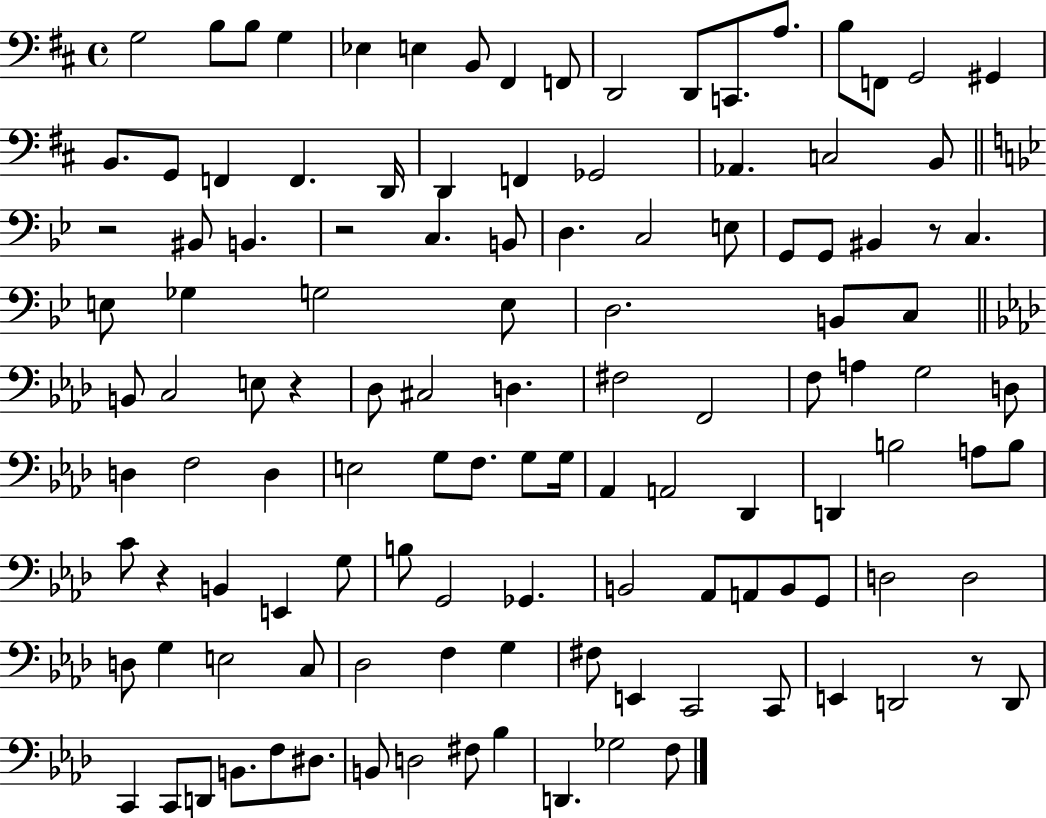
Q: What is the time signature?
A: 4/4